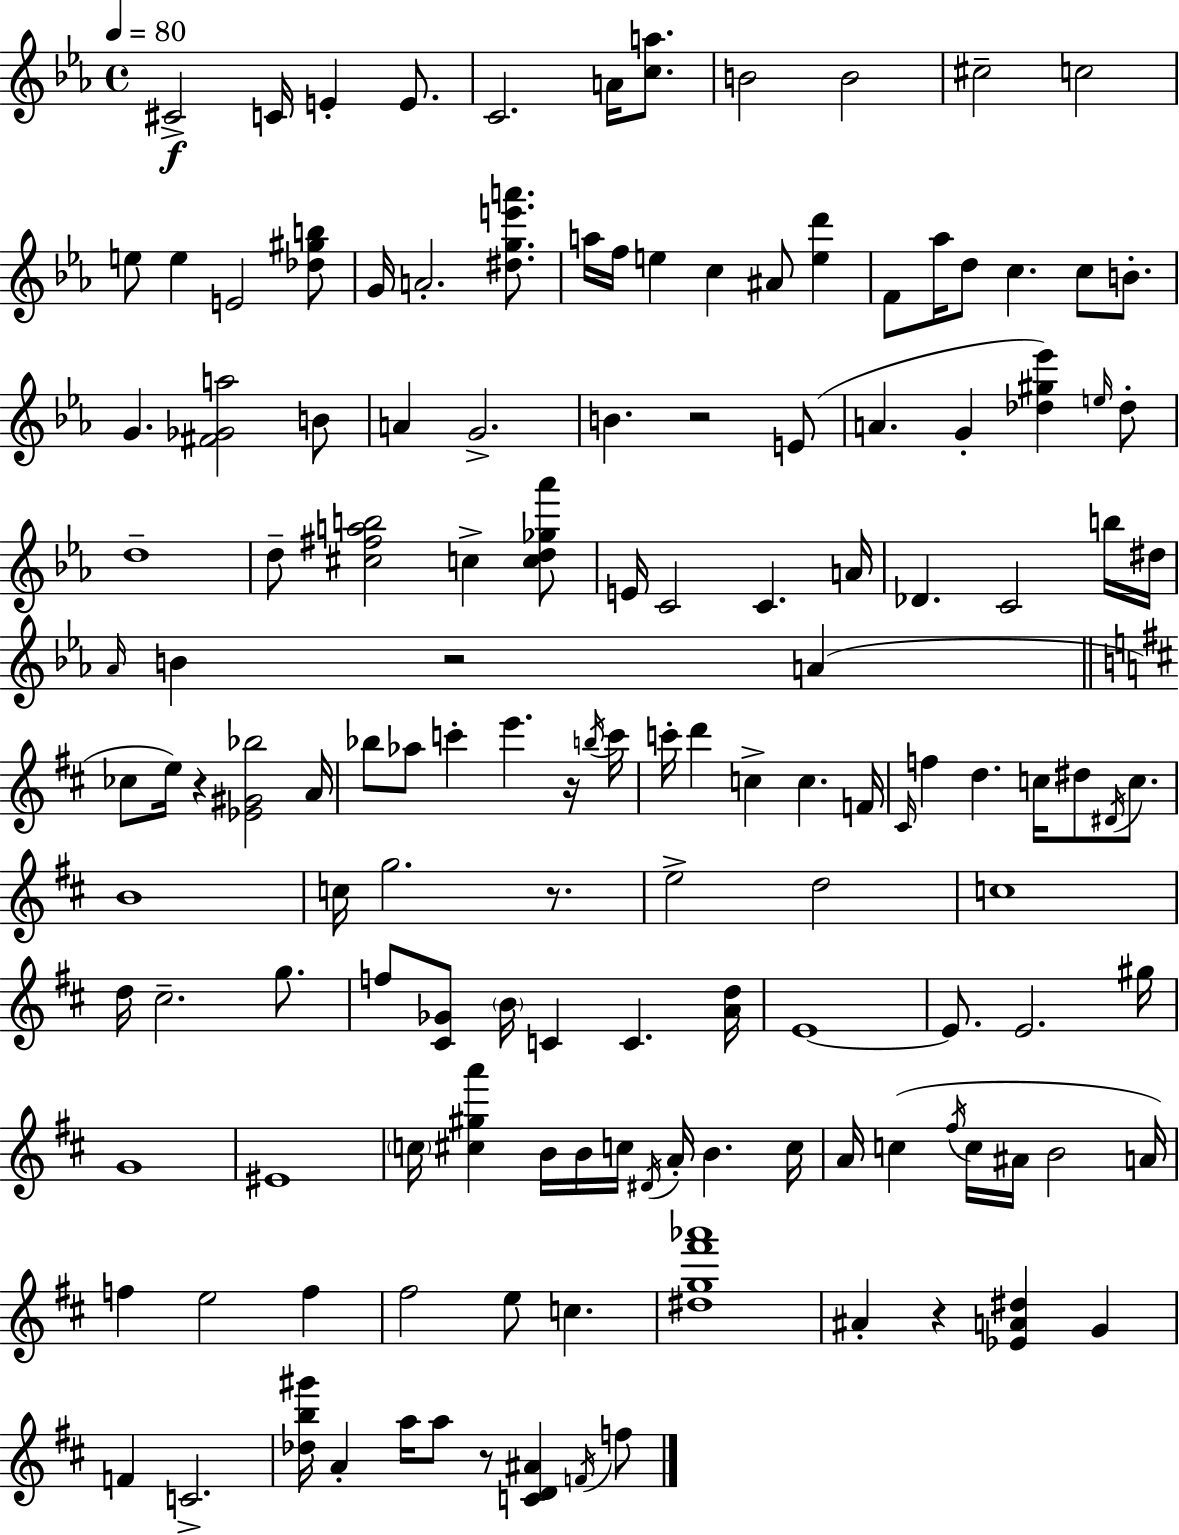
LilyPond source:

{
  \clef treble
  \time 4/4
  \defaultTimeSignature
  \key ees \major
  \tempo 4 = 80
  cis'2->\f c'16 e'4-. e'8. | c'2. a'16 <c'' a''>8. | b'2 b'2 | cis''2-- c''2 | \break e''8 e''4 e'2 <des'' gis'' b''>8 | g'16 a'2.-. <dis'' g'' e''' a'''>8. | a''16 f''16 e''4 c''4 ais'8 <e'' d'''>4 | f'8 aes''16 d''8 c''4. c''8 b'8.-. | \break g'4. <fis' ges' a''>2 b'8 | a'4 g'2.-> | b'4. r2 e'8( | a'4. g'4-. <des'' gis'' ees'''>4) \grace { e''16 } des''8-. | \break d''1-- | d''8-- <cis'' fis'' a'' b''>2 c''4-> <c'' d'' ges'' aes'''>8 | e'16 c'2 c'4. a'16 | des'4. c'2 b''16 dis''16 | \break \grace { aes'16 } b'4 r2 a'4( | \bar "||" \break \key b \minor ces''8 e''16) r4 <ees' gis' bes''>2 a'16 | bes''8 aes''8 c'''4-. e'''4. r16 \acciaccatura { b''16 } c'''16 | c'''16-. d'''4 c''4-> c''4. f'16 | \grace { cis'16 } f''4 d''4. c''16 dis''8 \acciaccatura { dis'16 } c''8. | \break b'1 | c''16 g''2. r8. | e''2-> d''2 | c''1 | \break d''16 cis''2.-- g''8. | f''8 <cis' ges'>8 \parenthesize b'16 c'4 c'4. <a' d''>16 | e'1~ | e'8. e'2. gis''16 | \break g'1 | eis'1 | \parenthesize c''16 <cis'' gis'' a'''>4 b'16 b'16 c''16 \acciaccatura { dis'16 } a'16-. b'4. c''16 | a'16 c''4( \acciaccatura { fis''16 } c''16 ais'16 b'2 a'16) | \break f''4 e''2 f''4 | fis''2 e''8 c''4. | <dis'' g'' fis''' aes'''>1 | ais'4-. r4 <ees' a' dis''>4 g'4 | \break f'4 c'2.-> | <des'' b'' gis'''>16 a'4-. a''16 a''8 r8 <c' d' ais'>4 \acciaccatura { f'16 } f''8 | \bar "|."
}